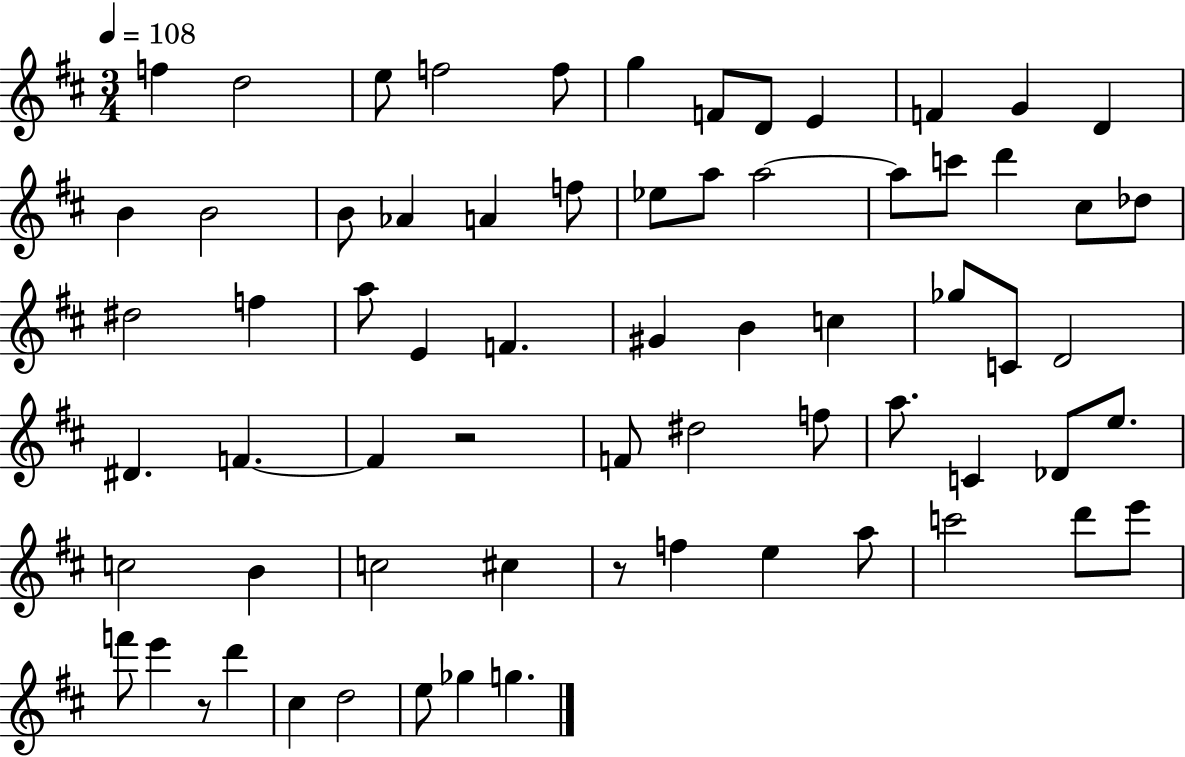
{
  \clef treble
  \numericTimeSignature
  \time 3/4
  \key d \major
  \tempo 4 = 108
  f''4 d''2 | e''8 f''2 f''8 | g''4 f'8 d'8 e'4 | f'4 g'4 d'4 | \break b'4 b'2 | b'8 aes'4 a'4 f''8 | ees''8 a''8 a''2~ | a''8 c'''8 d'''4 cis''8 des''8 | \break dis''2 f''4 | a''8 e'4 f'4. | gis'4 b'4 c''4 | ges''8 c'8 d'2 | \break dis'4. f'4.~ | f'4 r2 | f'8 dis''2 f''8 | a''8. c'4 des'8 e''8. | \break c''2 b'4 | c''2 cis''4 | r8 f''4 e''4 a''8 | c'''2 d'''8 e'''8 | \break f'''8 e'''4 r8 d'''4 | cis''4 d''2 | e''8 ges''4 g''4. | \bar "|."
}